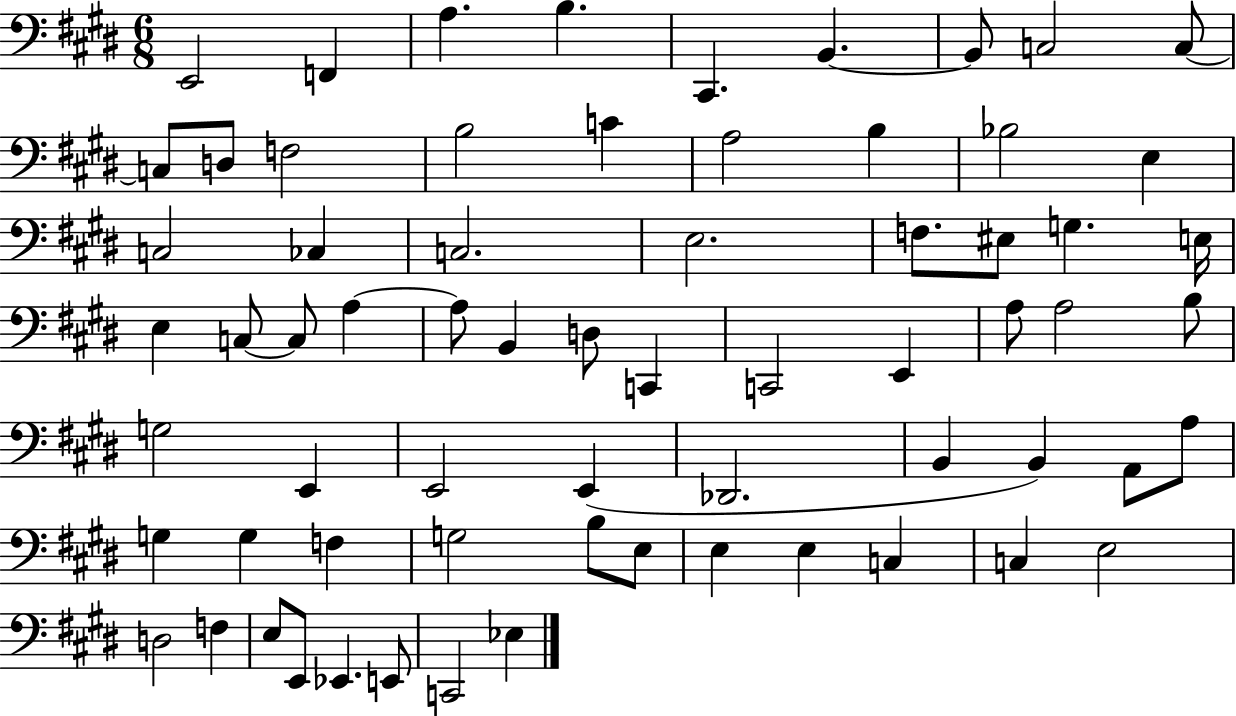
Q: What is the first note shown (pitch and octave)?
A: E2